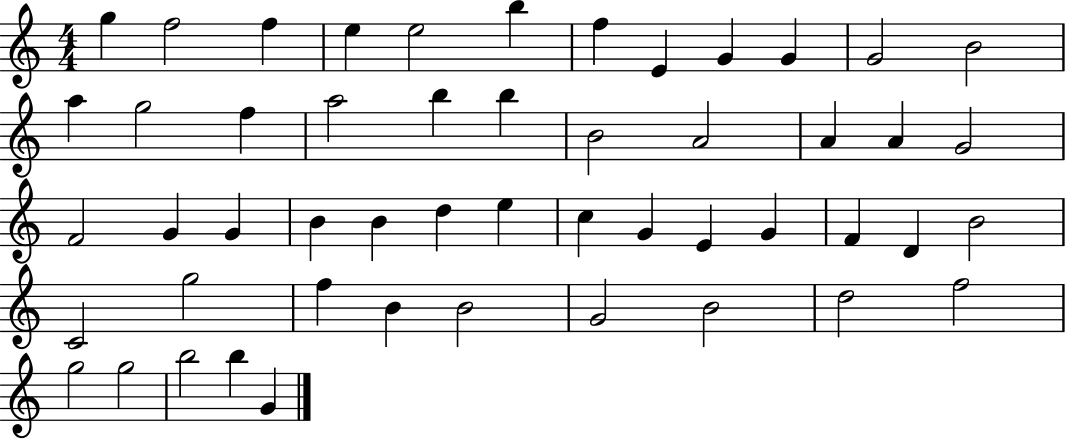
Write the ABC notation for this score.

X:1
T:
M:4/4
L:1/8
K:C
g2 f4 f2 | e2 e4 b2 | f2 E2 G2 G2 | G4 B4 |
a2 g4 f2 | a4 b2 b2 | B4 A4 | A2 A2 G4 |
F4 G2 G2 | B2 B2 d2 e2 | c2 G2 E2 G2 | F2 D2 B4 |
C4 g4 | f2 B2 B4 | G4 B4 | d4 f4 |
g4 g4 | b4 b2 G2 |]